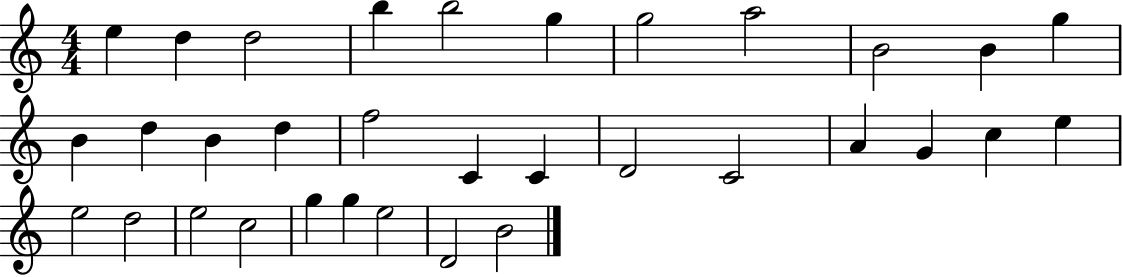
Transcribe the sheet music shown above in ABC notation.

X:1
T:
M:4/4
L:1/8
K:C
e2 d2 d4 | b2 b4 g2 | g4 a4 | B4 B2 g2 |
B2 d2 B2 d2 | f4 C2 C2 | D4 C4 | A2 G2 c2 e2 |
e4 d4 | e4 c4 | g2 g2 e4 | D4 B4 |]